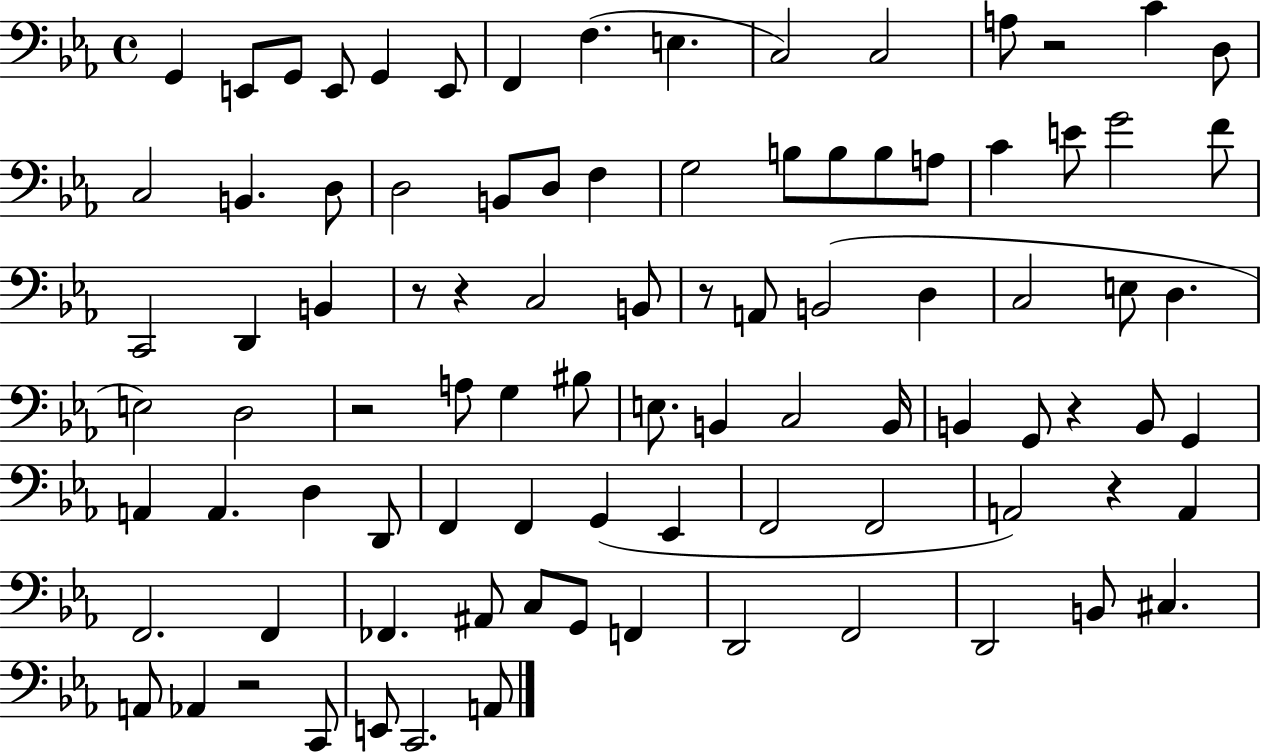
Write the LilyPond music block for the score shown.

{
  \clef bass
  \time 4/4
  \defaultTimeSignature
  \key ees \major
  g,4 e,8 g,8 e,8 g,4 e,8 | f,4 f4.( e4. | c2) c2 | a8 r2 c'4 d8 | \break c2 b,4. d8 | d2 b,8 d8 f4 | g2 b8 b8 b8 a8 | c'4 e'8 g'2 f'8 | \break c,2 d,4 b,4 | r8 r4 c2 b,8 | r8 a,8 b,2( d4 | c2 e8 d4. | \break e2) d2 | r2 a8 g4 bis8 | e8. b,4 c2 b,16 | b,4 g,8 r4 b,8 g,4 | \break a,4 a,4. d4 d,8 | f,4 f,4 g,4( ees,4 | f,2 f,2 | a,2) r4 a,4 | \break f,2. f,4 | fes,4. ais,8 c8 g,8 f,4 | d,2 f,2 | d,2 b,8 cis4. | \break a,8 aes,4 r2 c,8 | e,8 c,2. a,8 | \bar "|."
}